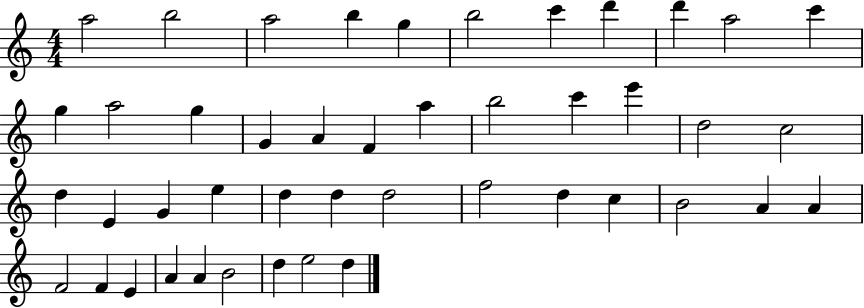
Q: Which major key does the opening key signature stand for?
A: C major